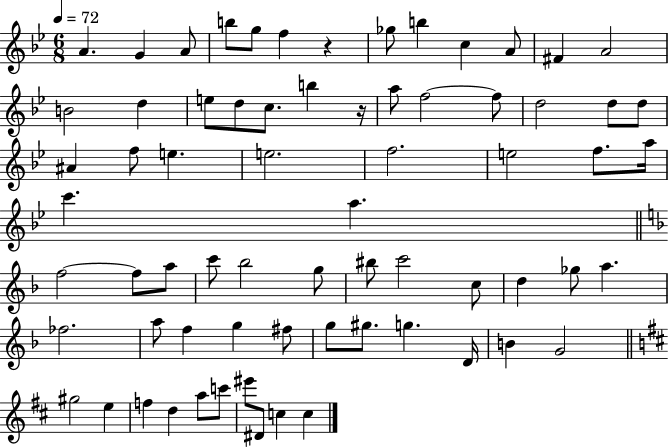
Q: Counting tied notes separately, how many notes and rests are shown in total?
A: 69